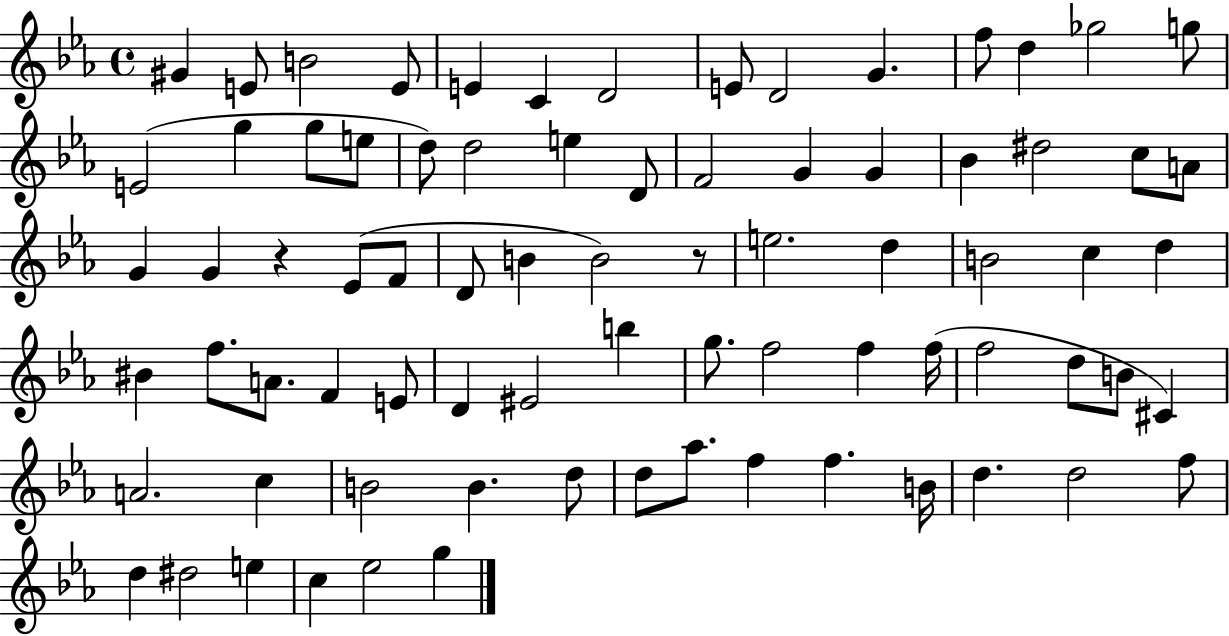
G#4/q E4/e B4/h E4/e E4/q C4/q D4/h E4/e D4/h G4/q. F5/e D5/q Gb5/h G5/e E4/h G5/q G5/e E5/e D5/e D5/h E5/q D4/e F4/h G4/q G4/q Bb4/q D#5/h C5/e A4/e G4/q G4/q R/q Eb4/e F4/e D4/e B4/q B4/h R/e E5/h. D5/q B4/h C5/q D5/q B#4/q F5/e. A4/e. F4/q E4/e D4/q E#4/h B5/q G5/e. F5/h F5/q F5/s F5/h D5/e B4/e C#4/q A4/h. C5/q B4/h B4/q. D5/e D5/e Ab5/e. F5/q F5/q. B4/s D5/q. D5/h F5/e D5/q D#5/h E5/q C5/q Eb5/h G5/q